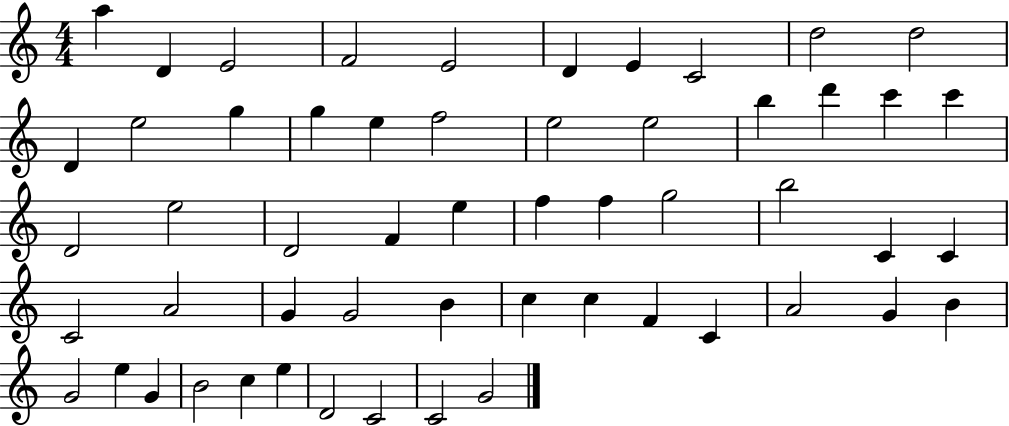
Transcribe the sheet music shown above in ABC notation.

X:1
T:
M:4/4
L:1/8
K:C
a2 D2 E4 | F4 E4 | D2 E2 C4 | d4 d4 |
D2 e4 g2 | g2 e2 f4 | e4 e4 | b2 d'2 c'2 c'2 |
D4 e4 | D4 F2 e2 | f2 f2 g4 | b4 C2 C2 |
C4 A4 | G2 G4 B2 | c2 c2 F2 C2 | A4 G2 B2 |
G4 e2 G2 | B4 c2 e2 | D4 C4 | C4 G4 |]